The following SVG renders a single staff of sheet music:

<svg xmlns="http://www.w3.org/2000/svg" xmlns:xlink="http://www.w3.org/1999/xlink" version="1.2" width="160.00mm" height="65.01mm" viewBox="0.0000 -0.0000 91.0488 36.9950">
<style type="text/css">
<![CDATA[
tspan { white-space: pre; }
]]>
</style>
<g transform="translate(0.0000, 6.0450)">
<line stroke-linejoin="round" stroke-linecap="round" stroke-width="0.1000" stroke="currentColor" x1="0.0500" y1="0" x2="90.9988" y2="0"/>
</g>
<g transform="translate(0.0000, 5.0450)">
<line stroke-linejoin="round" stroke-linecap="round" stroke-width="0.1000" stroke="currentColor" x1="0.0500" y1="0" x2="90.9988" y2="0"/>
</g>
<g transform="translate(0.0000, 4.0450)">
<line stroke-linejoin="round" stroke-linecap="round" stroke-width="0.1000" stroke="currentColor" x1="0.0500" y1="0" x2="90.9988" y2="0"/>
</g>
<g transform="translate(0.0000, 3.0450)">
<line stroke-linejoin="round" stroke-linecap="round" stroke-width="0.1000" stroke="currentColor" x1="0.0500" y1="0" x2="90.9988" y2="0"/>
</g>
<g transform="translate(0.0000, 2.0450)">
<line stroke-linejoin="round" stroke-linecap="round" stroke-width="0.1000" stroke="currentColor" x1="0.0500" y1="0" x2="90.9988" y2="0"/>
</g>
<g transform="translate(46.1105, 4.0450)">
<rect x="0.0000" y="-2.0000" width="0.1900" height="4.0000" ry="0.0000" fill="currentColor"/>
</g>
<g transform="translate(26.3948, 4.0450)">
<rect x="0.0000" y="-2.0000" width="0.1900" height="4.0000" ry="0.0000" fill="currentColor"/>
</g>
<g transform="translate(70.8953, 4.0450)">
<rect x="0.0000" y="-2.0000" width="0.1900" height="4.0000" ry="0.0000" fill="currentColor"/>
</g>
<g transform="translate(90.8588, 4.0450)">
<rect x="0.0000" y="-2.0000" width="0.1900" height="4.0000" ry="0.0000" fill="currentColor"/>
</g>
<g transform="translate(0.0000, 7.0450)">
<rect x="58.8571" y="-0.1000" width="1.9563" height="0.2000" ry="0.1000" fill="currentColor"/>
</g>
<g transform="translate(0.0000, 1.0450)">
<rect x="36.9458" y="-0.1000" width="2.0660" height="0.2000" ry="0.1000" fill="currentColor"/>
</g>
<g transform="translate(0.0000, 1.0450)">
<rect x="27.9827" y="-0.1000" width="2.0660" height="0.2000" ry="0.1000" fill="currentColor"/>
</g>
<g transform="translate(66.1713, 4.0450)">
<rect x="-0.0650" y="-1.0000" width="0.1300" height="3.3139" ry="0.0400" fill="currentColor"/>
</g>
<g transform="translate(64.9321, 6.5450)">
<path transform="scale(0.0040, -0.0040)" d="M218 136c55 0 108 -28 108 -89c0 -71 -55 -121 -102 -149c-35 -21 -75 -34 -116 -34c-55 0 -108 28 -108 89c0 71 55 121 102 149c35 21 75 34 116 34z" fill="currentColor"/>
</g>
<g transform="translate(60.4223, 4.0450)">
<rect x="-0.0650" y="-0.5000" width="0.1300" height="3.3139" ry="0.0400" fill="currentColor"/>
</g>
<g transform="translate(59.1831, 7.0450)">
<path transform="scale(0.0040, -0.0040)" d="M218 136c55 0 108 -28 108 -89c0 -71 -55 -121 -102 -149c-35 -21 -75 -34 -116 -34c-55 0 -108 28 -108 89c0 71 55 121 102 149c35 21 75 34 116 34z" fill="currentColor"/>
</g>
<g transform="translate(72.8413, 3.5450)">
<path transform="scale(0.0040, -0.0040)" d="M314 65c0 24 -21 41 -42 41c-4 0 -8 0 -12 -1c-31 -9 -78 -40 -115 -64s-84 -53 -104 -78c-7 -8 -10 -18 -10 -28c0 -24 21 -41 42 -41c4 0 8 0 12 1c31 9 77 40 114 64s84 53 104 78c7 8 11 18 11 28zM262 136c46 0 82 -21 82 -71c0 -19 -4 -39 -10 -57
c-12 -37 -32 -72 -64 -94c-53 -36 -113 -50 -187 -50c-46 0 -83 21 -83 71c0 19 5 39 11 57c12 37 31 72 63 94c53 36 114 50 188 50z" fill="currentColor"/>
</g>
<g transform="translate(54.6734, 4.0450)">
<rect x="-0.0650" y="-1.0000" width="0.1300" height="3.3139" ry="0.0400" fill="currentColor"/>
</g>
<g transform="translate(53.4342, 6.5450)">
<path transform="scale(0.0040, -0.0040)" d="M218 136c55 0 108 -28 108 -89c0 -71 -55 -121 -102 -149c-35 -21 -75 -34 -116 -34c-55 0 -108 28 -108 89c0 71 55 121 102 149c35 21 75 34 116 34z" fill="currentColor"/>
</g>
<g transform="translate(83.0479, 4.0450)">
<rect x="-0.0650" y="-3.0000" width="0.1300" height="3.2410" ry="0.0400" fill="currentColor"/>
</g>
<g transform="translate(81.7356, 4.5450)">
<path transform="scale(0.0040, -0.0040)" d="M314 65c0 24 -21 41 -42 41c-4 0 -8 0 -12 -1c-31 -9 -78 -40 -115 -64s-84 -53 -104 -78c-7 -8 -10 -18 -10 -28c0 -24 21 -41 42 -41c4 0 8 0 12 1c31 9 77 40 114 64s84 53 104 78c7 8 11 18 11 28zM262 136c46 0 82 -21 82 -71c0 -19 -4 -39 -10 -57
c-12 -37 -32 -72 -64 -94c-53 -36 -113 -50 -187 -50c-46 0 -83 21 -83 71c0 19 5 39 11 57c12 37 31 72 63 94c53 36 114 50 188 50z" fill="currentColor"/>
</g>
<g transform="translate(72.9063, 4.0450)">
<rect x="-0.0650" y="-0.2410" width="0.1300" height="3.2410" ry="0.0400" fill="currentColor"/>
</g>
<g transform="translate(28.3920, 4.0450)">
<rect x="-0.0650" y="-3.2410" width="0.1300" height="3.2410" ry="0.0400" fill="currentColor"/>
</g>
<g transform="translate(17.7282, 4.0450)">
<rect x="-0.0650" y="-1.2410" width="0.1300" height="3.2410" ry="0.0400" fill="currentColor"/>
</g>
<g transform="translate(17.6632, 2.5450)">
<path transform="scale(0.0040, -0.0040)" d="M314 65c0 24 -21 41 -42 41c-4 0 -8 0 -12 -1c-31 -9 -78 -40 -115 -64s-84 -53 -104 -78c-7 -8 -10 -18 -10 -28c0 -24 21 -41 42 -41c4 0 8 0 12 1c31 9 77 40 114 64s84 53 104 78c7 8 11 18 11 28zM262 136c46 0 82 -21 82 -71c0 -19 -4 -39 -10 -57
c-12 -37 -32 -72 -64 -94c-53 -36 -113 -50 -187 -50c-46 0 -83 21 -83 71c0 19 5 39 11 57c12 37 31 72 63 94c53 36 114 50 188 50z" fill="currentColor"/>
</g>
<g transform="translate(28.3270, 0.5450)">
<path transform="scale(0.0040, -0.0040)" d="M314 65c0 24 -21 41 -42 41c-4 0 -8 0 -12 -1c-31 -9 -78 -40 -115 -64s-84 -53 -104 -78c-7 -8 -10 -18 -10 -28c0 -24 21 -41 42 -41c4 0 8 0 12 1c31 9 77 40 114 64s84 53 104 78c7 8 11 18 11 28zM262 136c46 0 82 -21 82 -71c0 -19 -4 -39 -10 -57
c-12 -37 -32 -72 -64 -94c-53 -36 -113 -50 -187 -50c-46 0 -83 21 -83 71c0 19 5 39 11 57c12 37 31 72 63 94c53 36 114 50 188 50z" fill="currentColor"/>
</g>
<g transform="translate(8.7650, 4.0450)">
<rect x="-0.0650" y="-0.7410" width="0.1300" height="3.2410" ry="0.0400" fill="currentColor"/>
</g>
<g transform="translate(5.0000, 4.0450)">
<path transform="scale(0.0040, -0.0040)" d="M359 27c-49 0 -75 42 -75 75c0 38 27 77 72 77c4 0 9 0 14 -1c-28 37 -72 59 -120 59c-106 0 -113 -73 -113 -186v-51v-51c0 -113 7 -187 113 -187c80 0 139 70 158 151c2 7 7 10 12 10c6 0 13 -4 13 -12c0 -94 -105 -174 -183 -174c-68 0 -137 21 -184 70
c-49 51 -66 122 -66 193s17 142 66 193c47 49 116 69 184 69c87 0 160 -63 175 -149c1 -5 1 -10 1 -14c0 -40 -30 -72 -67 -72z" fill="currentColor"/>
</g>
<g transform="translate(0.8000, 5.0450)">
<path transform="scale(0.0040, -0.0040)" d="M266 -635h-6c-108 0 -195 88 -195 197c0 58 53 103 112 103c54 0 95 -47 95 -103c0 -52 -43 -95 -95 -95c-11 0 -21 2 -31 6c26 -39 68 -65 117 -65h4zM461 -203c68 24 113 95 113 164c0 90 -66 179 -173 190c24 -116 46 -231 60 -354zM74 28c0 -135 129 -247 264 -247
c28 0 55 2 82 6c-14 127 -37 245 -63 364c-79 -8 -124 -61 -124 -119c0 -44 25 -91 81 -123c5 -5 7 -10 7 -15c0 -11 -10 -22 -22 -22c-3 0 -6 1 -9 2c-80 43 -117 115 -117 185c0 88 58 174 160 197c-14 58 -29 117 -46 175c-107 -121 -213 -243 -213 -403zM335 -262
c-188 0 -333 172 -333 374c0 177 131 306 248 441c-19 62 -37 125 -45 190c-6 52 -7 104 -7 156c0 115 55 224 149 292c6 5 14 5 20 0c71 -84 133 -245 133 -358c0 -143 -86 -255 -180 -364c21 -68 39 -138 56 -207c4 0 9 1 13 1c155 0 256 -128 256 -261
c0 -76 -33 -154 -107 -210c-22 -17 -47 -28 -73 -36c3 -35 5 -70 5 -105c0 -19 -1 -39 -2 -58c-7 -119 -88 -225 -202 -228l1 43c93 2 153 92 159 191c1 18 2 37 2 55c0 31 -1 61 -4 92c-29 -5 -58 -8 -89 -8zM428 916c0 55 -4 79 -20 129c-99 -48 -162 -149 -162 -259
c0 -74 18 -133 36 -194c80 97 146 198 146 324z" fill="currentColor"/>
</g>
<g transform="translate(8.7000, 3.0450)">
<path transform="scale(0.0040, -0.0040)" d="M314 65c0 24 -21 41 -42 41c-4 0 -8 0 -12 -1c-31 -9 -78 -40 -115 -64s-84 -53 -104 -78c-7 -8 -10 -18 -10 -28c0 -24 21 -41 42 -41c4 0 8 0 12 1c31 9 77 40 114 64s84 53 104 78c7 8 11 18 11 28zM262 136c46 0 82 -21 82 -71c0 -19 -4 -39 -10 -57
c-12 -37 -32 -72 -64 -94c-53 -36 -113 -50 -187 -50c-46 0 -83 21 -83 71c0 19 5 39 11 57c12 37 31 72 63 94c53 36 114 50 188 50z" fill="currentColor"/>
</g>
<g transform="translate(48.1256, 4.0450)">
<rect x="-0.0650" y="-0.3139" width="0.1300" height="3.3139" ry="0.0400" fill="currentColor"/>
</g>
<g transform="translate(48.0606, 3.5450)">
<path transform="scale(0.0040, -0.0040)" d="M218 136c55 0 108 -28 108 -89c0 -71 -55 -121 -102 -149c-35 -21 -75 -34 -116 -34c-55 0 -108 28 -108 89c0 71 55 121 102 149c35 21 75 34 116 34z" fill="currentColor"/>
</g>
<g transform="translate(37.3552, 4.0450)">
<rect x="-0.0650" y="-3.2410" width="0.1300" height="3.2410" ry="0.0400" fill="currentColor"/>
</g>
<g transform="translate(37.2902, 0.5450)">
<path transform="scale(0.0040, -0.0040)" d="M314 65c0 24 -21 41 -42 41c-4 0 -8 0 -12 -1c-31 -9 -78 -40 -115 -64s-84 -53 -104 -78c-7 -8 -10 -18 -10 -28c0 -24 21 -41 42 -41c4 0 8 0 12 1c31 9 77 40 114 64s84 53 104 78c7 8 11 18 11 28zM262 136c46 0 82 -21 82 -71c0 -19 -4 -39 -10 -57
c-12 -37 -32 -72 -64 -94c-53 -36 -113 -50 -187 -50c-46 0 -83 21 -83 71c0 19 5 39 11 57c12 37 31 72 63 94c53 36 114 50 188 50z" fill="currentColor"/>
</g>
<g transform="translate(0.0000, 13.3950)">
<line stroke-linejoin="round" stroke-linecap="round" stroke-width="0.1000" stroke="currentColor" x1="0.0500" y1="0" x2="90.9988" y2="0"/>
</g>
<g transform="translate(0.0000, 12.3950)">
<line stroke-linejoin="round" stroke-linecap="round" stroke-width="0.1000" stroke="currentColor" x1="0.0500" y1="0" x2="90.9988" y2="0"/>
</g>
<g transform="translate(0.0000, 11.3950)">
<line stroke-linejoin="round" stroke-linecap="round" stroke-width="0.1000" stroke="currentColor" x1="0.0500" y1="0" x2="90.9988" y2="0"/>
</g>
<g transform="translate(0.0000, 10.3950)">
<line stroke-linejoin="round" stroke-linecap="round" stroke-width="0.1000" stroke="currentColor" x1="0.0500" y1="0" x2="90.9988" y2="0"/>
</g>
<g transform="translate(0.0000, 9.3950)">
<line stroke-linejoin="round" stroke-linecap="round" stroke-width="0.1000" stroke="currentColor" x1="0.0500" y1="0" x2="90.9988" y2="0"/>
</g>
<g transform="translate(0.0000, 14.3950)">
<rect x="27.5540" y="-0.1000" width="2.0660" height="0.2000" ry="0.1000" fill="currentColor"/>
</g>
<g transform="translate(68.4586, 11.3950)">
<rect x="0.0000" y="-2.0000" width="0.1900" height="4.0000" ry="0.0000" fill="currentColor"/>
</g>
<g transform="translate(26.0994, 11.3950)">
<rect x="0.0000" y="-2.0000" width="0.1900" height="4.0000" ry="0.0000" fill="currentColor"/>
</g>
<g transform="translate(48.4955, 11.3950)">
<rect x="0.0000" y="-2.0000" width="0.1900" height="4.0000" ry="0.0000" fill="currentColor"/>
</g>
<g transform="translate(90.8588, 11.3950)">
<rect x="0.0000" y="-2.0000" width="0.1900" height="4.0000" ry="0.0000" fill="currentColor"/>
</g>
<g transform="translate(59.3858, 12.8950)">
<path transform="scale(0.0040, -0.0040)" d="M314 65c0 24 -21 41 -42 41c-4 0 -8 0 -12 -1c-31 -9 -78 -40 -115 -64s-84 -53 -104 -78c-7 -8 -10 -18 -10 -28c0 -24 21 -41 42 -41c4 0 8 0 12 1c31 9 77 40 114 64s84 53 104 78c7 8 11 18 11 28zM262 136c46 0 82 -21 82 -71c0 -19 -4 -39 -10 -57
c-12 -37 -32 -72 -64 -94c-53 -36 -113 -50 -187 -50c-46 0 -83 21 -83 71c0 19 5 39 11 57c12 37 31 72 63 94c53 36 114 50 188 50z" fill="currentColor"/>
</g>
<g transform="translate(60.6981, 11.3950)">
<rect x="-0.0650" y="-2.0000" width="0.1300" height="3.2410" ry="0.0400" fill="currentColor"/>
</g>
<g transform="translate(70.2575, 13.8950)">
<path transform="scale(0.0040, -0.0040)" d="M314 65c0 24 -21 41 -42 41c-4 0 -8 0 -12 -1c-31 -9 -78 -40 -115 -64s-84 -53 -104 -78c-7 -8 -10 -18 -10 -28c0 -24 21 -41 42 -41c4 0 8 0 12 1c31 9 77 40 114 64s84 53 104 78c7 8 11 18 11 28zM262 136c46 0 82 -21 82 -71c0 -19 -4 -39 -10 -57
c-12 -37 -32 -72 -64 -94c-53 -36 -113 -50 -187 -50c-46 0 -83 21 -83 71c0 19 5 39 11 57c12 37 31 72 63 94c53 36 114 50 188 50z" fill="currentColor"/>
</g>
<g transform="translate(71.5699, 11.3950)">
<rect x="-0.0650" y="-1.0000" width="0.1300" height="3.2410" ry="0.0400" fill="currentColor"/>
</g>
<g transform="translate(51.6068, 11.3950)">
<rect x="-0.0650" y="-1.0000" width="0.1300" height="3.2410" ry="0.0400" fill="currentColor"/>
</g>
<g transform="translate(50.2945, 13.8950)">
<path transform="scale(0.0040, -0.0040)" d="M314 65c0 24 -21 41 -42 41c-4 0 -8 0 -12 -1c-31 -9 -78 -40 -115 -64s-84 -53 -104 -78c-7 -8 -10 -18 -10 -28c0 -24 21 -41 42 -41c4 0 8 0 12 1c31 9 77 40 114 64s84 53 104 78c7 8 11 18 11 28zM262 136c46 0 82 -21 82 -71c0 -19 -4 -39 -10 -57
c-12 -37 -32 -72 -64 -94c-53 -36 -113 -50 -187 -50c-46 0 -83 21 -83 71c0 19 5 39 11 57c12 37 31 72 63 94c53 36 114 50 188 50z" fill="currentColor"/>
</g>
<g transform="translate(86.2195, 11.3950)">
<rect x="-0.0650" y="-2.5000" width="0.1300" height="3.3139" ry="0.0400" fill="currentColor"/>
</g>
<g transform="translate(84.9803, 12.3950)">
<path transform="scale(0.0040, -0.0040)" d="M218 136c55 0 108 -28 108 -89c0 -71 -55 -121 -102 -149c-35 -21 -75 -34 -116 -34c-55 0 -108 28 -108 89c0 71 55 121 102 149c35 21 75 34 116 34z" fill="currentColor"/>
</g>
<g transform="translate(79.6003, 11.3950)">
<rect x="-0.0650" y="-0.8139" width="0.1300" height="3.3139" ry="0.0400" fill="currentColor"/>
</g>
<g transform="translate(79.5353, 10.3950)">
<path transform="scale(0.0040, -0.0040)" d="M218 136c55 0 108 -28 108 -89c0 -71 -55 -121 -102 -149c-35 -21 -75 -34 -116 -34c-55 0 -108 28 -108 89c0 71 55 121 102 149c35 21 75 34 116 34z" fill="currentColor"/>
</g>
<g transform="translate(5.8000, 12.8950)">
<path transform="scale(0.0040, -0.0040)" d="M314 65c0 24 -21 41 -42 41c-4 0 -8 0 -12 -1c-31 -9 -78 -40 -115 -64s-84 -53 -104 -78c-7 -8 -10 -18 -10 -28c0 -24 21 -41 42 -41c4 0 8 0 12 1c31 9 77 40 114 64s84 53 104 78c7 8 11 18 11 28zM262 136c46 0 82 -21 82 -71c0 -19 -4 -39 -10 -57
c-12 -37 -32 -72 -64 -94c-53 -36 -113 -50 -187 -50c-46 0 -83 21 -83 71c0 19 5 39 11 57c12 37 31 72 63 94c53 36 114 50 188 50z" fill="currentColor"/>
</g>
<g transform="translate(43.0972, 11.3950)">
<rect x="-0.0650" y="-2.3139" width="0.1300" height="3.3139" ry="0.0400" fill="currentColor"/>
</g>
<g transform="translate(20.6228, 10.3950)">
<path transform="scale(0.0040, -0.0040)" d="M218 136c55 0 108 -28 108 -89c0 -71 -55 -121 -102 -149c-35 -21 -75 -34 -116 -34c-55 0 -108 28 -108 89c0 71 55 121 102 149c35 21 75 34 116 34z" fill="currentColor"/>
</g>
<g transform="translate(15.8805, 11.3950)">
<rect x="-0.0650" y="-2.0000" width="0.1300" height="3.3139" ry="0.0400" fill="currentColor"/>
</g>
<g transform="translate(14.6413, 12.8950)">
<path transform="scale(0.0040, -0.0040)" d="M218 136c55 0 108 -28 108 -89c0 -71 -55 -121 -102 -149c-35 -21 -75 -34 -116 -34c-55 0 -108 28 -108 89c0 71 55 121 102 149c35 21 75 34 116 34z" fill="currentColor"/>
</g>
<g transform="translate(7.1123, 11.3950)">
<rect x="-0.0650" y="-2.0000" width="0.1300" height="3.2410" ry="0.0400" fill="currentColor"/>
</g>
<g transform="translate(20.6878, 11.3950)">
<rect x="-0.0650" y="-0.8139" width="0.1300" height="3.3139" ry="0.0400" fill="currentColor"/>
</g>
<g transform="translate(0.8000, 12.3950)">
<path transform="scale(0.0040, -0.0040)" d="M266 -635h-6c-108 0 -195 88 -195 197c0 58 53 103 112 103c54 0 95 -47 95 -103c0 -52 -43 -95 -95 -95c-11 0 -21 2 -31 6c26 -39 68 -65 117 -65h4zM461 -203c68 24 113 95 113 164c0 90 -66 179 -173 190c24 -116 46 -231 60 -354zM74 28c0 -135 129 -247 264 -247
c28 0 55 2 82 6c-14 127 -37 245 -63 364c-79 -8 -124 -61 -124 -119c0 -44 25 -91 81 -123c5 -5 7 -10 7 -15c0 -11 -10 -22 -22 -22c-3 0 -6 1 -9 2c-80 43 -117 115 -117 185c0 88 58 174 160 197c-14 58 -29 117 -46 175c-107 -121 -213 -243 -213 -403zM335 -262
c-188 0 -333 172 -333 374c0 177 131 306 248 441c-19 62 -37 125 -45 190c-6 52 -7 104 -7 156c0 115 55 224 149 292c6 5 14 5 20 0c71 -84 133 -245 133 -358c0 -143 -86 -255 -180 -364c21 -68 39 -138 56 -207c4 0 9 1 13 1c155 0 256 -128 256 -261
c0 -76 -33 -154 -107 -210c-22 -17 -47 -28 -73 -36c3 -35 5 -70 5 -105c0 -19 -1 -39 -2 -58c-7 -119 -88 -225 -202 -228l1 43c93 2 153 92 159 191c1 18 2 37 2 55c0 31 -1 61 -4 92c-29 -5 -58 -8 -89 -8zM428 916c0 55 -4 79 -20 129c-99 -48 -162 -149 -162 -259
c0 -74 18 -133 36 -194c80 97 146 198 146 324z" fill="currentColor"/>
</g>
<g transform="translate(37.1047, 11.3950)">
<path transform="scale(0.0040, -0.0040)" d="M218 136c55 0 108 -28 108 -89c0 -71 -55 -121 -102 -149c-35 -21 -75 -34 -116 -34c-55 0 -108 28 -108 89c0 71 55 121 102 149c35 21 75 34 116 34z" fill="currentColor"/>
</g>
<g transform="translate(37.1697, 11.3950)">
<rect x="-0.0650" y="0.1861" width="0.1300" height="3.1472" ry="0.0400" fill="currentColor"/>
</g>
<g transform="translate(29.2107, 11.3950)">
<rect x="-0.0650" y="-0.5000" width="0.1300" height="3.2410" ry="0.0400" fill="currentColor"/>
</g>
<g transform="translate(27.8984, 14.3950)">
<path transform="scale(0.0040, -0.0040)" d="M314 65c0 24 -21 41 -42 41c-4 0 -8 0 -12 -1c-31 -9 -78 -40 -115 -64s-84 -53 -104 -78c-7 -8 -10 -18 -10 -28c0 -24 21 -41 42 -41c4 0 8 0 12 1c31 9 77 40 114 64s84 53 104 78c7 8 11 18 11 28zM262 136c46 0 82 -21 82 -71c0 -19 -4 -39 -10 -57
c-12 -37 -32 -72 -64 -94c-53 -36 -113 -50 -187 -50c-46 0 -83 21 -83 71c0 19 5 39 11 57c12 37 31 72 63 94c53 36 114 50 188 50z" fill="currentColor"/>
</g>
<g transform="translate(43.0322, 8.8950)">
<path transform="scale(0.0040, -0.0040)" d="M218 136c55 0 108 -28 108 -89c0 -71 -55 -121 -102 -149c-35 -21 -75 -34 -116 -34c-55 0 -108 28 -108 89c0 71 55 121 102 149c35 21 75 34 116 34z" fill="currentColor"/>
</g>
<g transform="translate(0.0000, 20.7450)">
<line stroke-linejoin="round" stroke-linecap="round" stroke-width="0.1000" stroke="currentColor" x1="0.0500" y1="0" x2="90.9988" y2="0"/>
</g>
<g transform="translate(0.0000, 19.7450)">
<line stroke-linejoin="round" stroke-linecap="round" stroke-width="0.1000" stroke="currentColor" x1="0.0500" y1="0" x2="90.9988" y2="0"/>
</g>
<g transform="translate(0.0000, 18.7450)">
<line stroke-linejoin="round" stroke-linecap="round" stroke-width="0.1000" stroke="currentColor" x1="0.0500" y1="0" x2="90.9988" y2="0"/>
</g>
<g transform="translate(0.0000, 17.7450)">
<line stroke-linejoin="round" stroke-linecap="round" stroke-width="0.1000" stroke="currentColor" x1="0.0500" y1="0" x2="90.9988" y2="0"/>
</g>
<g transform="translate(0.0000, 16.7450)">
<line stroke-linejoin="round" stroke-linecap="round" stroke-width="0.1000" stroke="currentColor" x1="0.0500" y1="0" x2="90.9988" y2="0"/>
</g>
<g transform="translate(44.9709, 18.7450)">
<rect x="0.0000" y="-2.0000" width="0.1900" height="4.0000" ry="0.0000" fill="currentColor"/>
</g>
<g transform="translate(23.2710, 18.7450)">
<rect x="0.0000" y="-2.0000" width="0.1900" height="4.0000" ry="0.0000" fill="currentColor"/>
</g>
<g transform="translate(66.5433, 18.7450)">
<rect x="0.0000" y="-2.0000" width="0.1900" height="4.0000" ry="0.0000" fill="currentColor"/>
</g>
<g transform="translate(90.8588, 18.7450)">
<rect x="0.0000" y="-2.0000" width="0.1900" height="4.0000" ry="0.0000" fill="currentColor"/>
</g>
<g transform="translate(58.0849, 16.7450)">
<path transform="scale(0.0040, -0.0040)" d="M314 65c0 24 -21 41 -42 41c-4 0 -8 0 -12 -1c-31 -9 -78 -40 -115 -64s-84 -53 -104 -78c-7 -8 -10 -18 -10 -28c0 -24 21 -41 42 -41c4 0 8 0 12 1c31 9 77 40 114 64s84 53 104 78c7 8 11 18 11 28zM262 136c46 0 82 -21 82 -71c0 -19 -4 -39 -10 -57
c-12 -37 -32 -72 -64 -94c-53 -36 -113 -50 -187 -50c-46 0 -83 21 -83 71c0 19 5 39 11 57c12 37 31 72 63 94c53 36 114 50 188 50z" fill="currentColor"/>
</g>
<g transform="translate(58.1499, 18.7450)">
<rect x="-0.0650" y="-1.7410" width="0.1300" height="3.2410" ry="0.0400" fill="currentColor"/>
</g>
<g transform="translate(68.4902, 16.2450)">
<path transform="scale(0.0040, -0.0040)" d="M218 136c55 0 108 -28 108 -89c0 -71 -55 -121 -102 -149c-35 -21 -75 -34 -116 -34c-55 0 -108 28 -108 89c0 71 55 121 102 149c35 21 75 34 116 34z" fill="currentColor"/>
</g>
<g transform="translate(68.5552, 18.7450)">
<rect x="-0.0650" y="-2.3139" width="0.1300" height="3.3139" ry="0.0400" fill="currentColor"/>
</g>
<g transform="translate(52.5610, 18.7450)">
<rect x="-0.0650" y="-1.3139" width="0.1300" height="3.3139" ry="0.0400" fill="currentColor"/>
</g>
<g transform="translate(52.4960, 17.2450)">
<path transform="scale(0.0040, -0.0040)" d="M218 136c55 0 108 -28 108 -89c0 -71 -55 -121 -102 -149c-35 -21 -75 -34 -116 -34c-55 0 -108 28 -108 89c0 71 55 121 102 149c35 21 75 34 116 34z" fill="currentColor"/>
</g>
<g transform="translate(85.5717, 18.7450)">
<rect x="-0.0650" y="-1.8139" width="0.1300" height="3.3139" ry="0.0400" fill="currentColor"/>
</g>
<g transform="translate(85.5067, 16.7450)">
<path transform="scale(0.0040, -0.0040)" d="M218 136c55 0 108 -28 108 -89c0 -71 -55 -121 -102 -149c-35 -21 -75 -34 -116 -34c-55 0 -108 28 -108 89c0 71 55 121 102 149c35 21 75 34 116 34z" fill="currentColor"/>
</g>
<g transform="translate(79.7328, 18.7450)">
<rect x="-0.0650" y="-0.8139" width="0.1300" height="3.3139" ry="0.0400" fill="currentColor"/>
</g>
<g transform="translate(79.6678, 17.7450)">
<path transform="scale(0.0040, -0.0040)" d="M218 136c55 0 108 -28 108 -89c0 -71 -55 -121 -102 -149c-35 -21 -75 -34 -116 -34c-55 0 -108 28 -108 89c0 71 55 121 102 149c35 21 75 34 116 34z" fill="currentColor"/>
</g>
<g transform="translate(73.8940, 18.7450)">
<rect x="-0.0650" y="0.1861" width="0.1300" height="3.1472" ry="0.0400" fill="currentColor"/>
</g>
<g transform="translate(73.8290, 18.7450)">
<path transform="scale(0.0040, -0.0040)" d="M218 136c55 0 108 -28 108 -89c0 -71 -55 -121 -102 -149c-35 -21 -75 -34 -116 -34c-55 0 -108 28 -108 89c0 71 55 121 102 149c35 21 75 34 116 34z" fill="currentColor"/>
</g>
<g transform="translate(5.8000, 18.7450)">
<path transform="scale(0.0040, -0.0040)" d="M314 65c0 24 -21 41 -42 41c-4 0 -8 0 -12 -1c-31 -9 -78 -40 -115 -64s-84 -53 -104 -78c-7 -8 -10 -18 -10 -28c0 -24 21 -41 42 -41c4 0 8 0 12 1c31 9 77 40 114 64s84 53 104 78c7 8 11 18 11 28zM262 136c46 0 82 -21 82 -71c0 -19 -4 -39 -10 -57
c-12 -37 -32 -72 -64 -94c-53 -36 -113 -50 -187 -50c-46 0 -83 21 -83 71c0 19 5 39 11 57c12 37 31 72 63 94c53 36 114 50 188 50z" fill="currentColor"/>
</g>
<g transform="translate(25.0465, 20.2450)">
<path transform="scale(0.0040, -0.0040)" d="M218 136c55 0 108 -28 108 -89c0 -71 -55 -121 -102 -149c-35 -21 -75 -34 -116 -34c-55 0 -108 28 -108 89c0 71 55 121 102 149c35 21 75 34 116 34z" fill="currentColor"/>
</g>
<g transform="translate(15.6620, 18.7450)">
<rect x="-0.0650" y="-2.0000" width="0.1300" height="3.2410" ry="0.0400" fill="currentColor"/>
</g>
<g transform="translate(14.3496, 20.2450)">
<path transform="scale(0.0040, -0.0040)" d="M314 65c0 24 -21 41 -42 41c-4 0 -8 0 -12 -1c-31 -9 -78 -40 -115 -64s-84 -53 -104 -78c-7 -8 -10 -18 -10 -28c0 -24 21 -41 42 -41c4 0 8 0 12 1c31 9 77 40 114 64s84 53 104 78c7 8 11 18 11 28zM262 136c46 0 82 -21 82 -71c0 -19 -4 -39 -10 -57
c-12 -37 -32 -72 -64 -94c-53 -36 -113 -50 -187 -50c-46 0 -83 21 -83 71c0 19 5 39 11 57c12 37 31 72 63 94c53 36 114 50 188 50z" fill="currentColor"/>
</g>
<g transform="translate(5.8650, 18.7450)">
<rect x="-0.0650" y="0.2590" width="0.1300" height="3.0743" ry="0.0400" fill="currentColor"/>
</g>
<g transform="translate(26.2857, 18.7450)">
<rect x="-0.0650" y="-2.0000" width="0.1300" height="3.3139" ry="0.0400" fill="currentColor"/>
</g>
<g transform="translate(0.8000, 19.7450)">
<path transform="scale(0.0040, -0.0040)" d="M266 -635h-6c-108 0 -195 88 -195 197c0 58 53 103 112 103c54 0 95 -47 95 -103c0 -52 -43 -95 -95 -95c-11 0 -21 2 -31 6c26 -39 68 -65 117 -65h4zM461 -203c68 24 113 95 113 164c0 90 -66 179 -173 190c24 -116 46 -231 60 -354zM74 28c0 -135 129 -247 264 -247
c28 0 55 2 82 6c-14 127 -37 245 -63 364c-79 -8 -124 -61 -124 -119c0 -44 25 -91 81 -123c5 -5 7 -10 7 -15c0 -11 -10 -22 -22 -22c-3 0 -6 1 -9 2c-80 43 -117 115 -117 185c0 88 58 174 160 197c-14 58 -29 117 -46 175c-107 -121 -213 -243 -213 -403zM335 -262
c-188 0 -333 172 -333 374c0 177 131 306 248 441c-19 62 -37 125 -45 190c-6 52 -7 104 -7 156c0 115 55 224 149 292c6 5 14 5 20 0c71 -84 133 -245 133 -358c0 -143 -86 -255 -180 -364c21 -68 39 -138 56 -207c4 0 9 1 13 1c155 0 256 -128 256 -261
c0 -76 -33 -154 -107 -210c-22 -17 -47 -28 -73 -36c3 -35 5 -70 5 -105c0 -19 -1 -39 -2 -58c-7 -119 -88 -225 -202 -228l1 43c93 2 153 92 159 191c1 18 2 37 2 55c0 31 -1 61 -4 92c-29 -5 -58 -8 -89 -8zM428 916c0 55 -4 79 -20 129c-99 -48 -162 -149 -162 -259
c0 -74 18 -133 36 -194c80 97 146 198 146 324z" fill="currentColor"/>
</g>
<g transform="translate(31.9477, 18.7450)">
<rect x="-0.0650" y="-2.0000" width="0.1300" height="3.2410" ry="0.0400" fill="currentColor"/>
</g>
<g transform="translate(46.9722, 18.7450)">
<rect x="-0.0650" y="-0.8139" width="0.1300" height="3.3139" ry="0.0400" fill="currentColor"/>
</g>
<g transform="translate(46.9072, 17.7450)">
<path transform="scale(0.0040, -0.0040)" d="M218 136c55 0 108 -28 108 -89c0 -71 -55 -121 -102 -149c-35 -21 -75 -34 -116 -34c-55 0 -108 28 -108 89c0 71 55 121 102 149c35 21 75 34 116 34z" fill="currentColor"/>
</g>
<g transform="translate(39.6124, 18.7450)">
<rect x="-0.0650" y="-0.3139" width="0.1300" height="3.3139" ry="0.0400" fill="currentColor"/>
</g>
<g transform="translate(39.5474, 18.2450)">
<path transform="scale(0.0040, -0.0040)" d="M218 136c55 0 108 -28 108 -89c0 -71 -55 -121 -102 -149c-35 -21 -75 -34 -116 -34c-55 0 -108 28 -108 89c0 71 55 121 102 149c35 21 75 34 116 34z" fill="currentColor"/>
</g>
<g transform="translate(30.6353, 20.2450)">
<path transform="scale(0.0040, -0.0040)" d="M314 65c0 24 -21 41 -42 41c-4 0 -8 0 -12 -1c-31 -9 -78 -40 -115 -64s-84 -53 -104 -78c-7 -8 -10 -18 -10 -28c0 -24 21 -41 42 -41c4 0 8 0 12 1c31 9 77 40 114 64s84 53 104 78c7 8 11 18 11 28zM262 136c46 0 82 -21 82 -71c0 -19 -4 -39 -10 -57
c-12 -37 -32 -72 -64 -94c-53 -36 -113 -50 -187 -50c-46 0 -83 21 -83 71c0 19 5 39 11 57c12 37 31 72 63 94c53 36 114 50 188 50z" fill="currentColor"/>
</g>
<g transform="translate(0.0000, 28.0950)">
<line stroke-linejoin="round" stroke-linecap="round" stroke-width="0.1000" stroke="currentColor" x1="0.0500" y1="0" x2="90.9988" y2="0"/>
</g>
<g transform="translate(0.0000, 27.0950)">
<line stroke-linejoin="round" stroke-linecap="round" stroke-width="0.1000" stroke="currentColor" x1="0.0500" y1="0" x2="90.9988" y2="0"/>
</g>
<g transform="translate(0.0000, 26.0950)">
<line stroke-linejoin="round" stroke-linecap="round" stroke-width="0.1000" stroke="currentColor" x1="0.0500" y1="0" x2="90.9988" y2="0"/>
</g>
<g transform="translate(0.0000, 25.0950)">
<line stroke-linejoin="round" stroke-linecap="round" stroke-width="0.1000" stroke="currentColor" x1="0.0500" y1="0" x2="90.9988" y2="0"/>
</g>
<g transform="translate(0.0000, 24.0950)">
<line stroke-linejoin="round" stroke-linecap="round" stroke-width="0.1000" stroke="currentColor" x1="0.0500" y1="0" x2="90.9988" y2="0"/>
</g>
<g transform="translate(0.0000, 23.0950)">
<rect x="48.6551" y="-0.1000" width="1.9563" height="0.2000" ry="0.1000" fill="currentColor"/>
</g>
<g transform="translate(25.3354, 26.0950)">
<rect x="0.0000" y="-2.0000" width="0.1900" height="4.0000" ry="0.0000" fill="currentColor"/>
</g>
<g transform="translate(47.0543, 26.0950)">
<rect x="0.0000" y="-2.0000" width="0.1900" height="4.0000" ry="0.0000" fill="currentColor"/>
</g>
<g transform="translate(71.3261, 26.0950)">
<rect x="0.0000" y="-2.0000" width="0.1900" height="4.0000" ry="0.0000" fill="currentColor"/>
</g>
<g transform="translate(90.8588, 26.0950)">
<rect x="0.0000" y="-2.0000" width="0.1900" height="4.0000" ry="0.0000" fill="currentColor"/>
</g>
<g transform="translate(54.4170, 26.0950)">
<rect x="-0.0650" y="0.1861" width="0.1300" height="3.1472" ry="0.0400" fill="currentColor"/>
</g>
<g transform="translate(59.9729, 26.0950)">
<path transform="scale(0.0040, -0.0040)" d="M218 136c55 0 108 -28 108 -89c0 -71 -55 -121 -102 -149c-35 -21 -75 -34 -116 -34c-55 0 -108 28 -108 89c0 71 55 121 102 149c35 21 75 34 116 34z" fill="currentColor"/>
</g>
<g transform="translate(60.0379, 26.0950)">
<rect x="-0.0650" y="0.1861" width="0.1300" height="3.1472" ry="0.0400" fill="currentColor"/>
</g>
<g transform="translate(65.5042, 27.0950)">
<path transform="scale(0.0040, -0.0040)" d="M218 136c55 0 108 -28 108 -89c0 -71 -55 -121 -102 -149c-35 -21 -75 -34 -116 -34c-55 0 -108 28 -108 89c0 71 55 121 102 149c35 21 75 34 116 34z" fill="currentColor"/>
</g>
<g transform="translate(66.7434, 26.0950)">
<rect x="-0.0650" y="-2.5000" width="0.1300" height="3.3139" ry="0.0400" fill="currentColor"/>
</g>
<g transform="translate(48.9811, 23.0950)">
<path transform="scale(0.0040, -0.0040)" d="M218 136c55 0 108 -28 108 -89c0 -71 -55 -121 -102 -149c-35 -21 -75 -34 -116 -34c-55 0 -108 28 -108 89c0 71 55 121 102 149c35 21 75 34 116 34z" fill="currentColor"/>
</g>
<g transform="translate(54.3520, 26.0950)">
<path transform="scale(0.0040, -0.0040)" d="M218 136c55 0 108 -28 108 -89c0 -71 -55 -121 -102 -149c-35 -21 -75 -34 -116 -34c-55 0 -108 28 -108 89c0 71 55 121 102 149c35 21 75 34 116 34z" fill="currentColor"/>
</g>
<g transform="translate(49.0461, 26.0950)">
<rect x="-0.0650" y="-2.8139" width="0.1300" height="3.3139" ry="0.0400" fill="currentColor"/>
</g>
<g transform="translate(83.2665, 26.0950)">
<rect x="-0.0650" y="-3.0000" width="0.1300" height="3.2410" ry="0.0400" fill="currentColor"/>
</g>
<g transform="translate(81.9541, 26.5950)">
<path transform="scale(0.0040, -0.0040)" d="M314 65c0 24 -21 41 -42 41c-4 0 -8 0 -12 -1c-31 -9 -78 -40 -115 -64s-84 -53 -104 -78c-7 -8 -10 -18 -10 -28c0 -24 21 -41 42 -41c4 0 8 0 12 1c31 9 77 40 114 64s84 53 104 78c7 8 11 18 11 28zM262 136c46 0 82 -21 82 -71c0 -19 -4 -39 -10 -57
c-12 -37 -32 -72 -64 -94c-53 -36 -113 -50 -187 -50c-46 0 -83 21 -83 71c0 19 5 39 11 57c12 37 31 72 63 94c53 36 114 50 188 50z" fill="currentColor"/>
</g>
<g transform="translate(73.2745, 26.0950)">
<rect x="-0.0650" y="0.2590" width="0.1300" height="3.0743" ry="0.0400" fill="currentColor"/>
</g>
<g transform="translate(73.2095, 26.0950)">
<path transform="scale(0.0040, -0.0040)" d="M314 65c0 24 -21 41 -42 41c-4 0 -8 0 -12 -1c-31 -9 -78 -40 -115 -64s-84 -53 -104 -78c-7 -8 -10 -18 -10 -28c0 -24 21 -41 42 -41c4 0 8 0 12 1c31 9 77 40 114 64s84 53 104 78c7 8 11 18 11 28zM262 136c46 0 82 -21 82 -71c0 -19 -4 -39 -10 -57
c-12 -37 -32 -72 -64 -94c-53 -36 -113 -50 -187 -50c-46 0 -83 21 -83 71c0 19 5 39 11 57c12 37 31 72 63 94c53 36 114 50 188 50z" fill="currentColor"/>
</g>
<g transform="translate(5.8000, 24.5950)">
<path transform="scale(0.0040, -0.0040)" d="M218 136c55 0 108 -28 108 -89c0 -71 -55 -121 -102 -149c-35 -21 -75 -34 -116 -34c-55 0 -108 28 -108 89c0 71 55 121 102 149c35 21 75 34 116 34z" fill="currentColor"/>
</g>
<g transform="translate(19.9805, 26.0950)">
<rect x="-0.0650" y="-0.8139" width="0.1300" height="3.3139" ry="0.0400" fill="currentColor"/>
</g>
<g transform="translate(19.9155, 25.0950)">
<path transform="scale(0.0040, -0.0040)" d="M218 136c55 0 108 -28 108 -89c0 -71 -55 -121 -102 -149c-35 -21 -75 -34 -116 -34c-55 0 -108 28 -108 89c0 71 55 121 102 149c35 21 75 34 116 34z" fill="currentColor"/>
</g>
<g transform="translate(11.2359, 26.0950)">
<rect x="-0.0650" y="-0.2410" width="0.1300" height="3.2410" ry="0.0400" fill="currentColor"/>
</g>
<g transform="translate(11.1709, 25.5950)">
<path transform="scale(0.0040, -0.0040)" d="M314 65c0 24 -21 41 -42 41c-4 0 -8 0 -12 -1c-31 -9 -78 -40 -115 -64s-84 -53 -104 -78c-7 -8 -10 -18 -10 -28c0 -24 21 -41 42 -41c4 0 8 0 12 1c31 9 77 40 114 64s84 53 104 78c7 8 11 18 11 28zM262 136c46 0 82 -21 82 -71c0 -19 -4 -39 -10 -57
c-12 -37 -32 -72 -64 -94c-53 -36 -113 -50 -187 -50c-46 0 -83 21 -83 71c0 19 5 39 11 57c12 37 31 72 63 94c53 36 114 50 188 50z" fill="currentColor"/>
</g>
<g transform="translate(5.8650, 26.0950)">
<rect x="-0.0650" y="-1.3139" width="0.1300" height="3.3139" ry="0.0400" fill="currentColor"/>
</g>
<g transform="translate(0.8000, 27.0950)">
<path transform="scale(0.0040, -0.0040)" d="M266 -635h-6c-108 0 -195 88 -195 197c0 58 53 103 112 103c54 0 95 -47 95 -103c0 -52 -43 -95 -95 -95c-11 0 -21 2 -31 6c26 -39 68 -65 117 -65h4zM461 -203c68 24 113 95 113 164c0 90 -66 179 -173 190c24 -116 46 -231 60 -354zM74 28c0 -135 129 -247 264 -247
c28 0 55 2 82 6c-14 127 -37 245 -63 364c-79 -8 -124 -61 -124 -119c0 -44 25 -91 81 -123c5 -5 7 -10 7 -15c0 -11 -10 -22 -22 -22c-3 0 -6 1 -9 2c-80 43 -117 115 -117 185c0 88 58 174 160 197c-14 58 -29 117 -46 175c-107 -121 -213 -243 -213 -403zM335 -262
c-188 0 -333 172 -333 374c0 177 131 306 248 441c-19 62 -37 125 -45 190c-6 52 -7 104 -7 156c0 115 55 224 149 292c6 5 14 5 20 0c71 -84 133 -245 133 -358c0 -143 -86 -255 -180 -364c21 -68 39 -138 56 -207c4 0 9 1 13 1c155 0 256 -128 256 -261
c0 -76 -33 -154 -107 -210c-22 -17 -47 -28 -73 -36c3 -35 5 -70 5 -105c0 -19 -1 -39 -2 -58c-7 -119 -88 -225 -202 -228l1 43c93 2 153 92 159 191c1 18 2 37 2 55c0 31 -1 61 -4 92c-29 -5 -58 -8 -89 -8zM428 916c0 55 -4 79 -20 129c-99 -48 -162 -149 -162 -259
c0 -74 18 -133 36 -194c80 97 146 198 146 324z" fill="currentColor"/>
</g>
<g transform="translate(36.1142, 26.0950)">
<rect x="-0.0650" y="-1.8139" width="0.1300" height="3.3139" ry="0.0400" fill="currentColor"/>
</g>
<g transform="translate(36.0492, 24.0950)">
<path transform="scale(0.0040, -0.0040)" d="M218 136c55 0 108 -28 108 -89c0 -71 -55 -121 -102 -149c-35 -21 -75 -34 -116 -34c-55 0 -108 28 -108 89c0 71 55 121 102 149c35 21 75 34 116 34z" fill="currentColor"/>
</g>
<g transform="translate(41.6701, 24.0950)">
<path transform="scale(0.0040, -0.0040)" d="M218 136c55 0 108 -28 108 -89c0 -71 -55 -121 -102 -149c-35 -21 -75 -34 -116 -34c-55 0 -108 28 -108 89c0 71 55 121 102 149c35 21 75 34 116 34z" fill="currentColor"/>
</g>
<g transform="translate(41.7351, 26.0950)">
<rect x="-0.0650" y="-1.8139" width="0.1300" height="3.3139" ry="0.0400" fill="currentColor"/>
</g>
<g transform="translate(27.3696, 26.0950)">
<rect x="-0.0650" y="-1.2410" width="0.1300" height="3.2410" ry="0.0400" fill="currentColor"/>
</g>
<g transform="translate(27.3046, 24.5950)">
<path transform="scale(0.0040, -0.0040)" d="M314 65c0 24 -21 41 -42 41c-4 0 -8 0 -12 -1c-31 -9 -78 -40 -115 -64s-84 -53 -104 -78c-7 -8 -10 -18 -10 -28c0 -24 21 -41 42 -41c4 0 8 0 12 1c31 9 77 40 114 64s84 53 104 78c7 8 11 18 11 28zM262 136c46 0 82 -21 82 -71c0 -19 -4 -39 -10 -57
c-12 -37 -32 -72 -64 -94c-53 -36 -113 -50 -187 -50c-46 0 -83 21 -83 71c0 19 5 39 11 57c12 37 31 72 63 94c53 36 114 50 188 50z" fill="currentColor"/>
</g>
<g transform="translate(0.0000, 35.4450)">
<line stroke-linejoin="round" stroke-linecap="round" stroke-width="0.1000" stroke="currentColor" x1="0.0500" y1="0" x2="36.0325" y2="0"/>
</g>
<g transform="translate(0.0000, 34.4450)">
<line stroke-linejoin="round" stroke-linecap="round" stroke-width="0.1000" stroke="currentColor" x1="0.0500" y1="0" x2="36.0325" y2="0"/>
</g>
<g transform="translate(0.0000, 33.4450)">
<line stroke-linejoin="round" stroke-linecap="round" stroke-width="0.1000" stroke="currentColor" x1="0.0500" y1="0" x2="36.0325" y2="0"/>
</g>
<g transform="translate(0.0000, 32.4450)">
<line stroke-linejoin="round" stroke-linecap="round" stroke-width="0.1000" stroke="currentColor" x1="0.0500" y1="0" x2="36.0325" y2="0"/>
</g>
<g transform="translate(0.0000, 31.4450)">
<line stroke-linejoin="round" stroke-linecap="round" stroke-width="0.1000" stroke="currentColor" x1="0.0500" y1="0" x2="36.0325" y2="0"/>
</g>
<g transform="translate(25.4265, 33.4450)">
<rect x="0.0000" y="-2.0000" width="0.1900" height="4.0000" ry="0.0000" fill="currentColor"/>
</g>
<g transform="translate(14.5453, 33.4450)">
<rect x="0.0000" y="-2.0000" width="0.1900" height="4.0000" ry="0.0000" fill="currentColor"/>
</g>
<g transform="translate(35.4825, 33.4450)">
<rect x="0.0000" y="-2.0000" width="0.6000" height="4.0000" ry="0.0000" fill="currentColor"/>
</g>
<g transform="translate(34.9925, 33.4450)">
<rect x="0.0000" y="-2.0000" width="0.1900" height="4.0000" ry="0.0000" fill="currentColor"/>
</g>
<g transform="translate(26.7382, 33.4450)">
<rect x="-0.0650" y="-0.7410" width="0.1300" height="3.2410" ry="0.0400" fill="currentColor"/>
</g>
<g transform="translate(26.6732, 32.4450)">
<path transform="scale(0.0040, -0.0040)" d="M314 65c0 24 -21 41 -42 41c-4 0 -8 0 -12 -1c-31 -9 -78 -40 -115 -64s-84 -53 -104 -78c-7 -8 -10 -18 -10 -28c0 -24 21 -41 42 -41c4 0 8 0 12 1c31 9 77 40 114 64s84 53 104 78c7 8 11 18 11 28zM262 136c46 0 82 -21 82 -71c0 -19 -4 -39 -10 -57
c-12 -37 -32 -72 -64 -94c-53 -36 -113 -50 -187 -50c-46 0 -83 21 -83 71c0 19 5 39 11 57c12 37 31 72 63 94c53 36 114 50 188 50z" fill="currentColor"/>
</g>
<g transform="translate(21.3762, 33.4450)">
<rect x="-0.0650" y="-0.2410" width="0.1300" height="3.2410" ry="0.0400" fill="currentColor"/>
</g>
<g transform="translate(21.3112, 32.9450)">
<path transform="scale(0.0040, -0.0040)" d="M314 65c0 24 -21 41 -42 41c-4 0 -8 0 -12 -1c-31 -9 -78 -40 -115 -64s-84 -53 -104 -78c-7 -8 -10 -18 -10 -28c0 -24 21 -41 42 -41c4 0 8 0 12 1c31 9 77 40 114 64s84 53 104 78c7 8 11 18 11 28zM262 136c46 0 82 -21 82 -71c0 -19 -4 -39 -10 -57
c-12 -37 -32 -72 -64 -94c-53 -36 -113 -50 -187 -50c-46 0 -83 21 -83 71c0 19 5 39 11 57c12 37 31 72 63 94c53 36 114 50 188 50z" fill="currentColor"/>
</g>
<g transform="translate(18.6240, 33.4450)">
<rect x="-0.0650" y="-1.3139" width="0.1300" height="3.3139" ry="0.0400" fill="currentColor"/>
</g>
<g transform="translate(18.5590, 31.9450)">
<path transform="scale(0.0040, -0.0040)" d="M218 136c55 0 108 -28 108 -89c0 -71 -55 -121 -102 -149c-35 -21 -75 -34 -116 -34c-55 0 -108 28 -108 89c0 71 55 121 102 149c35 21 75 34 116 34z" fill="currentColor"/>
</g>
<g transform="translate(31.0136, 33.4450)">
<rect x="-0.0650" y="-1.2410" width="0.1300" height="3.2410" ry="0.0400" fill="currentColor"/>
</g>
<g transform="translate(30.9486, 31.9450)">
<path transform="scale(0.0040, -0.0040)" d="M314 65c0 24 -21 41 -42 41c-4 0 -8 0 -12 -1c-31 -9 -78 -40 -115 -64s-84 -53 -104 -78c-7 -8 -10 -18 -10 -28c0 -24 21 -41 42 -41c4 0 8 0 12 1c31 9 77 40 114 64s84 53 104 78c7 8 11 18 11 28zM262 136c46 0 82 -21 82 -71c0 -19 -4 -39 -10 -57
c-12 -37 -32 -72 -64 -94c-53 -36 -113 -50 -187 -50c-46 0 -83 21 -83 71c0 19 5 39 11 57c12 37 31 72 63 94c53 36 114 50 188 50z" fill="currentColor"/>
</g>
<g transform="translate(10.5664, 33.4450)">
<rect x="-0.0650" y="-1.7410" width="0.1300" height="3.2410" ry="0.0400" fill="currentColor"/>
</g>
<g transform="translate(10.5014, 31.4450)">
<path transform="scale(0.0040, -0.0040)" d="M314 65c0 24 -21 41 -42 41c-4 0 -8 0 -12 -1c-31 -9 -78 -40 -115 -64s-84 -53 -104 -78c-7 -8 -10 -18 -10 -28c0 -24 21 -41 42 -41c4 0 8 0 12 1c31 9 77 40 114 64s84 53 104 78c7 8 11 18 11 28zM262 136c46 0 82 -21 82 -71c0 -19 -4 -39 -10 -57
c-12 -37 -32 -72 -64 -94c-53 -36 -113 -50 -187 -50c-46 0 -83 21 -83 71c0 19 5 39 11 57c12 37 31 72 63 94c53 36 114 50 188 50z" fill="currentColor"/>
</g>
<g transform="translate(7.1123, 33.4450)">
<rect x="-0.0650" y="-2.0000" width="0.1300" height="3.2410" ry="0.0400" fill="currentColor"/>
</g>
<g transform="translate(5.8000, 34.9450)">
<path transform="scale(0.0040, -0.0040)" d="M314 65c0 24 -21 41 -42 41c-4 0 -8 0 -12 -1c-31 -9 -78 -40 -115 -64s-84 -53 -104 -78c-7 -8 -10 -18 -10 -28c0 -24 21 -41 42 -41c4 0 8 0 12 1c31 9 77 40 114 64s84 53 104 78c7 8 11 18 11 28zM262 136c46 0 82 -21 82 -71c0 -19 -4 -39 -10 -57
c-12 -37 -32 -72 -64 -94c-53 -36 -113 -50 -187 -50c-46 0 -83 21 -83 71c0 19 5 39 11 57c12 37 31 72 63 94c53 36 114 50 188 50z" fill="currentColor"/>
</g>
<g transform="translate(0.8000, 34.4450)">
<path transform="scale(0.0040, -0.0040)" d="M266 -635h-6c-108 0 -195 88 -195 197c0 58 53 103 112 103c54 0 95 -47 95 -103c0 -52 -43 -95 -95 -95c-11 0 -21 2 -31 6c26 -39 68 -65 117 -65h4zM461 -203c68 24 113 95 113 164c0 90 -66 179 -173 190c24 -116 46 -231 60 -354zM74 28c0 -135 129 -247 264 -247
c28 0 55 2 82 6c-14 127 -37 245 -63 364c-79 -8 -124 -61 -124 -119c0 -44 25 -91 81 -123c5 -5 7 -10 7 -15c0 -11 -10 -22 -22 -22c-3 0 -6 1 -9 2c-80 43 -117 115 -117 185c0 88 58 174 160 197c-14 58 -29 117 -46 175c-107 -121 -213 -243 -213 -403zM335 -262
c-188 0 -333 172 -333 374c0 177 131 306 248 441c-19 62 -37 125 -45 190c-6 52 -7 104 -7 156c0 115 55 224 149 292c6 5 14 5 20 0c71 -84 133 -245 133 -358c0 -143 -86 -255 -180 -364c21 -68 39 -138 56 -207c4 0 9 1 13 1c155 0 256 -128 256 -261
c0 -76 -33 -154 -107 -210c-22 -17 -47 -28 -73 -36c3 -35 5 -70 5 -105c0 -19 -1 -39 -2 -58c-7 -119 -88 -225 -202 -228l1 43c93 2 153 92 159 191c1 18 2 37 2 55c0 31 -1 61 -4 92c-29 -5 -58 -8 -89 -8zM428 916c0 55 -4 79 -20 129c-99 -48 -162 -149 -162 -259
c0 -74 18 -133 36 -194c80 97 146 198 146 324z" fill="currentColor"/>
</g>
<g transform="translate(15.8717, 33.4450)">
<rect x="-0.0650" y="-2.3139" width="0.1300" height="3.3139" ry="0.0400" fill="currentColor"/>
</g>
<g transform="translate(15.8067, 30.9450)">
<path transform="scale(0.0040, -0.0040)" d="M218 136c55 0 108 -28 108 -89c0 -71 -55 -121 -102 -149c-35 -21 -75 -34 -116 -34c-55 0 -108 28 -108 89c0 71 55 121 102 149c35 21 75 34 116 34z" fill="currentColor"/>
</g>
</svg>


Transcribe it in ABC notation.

X:1
T:
M:C
L:1/8
K:C
d4 e4 | b4 b4 | c2 D2 C2 D2 | c4 A4 |
F4 F2 d2 | C4 B2 g2 | D4 F4 | D4 d2 G2 |
B4 F4 | F2 F4 c2 | d2 e2 f4 | g2 B2 d2 f2 |
e2 c4 d2 | e4 f2 f2 | a2 B2 B2 G2 | B4 A4 |
F4 f4 | g2 e2 c4 | d4 e4 |]